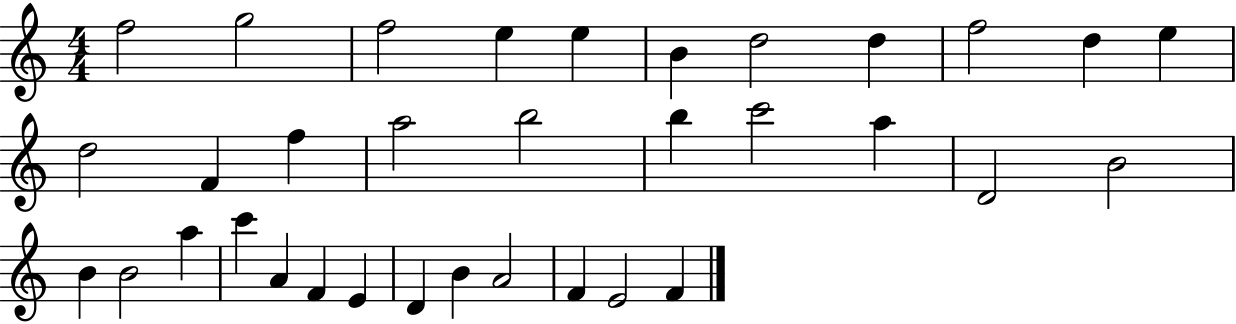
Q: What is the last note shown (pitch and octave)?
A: F4